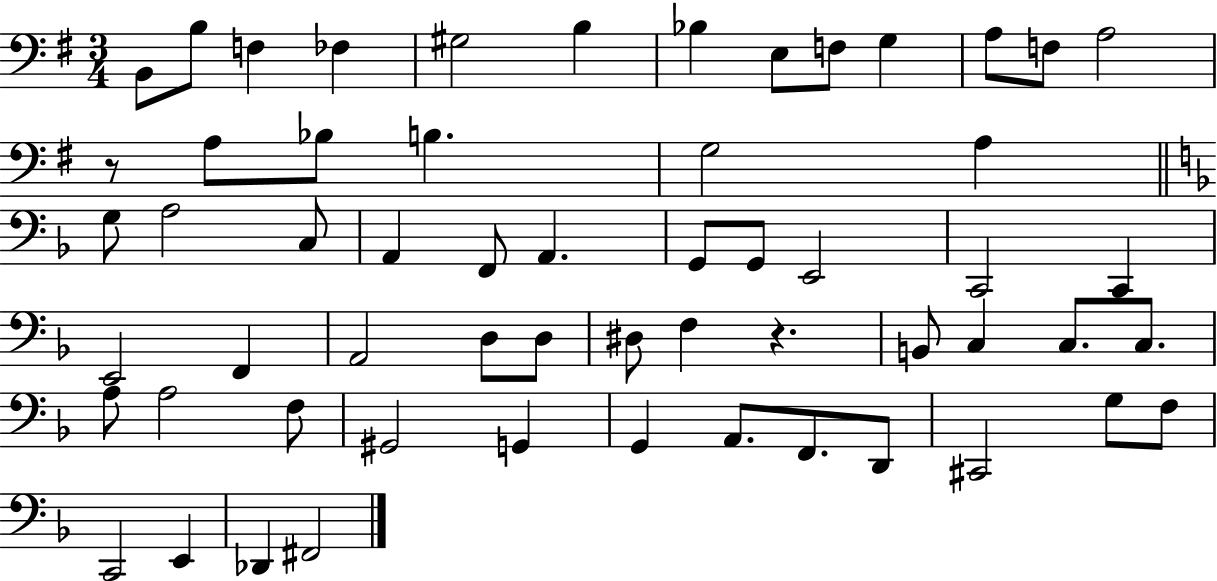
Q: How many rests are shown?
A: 2